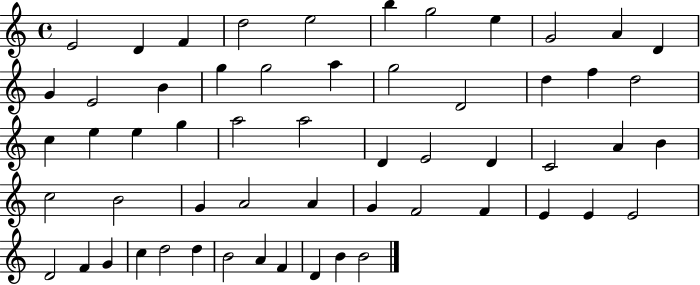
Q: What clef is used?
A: treble